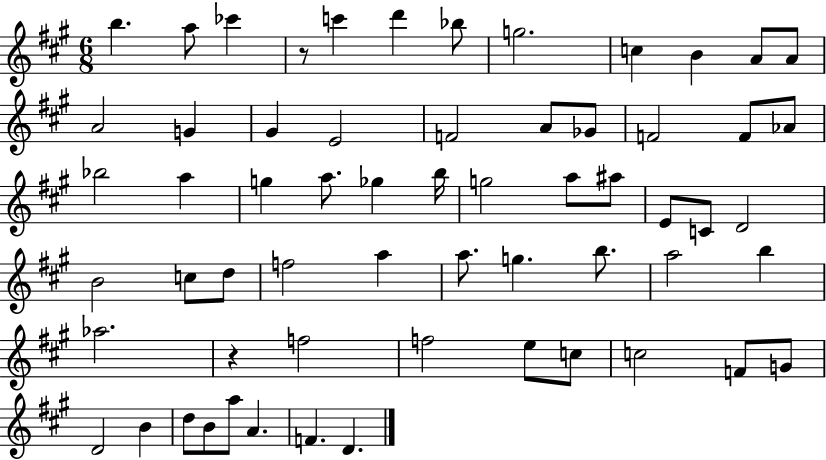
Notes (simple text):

B5/q. A5/e Cb6/q R/e C6/q D6/q Bb5/e G5/h. C5/q B4/q A4/e A4/e A4/h G4/q G#4/q E4/h F4/h A4/e Gb4/e F4/h F4/e Ab4/e Bb5/h A5/q G5/q A5/e. Gb5/q B5/s G5/h A5/e A#5/e E4/e C4/e D4/h B4/h C5/e D5/e F5/h A5/q A5/e. G5/q. B5/e. A5/h B5/q Ab5/h. R/q F5/h F5/h E5/e C5/e C5/h F4/e G4/e D4/h B4/q D5/e B4/e A5/e A4/q. F4/q. D4/q.